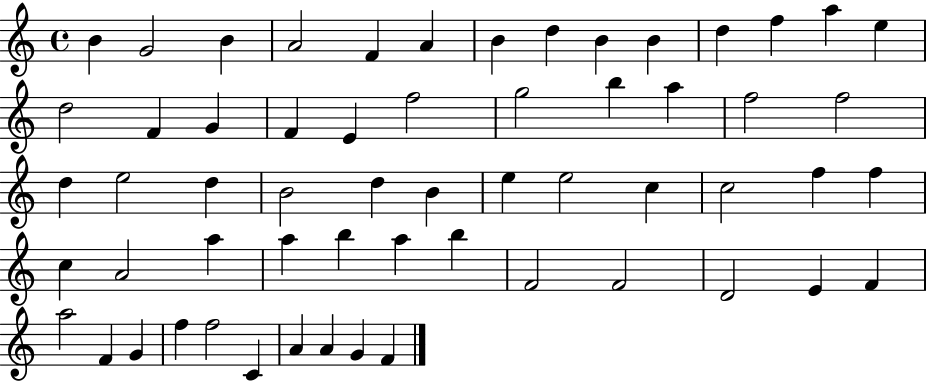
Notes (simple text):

B4/q G4/h B4/q A4/h F4/q A4/q B4/q D5/q B4/q B4/q D5/q F5/q A5/q E5/q D5/h F4/q G4/q F4/q E4/q F5/h G5/h B5/q A5/q F5/h F5/h D5/q E5/h D5/q B4/h D5/q B4/q E5/q E5/h C5/q C5/h F5/q F5/q C5/q A4/h A5/q A5/q B5/q A5/q B5/q F4/h F4/h D4/h E4/q F4/q A5/h F4/q G4/q F5/q F5/h C4/q A4/q A4/q G4/q F4/q